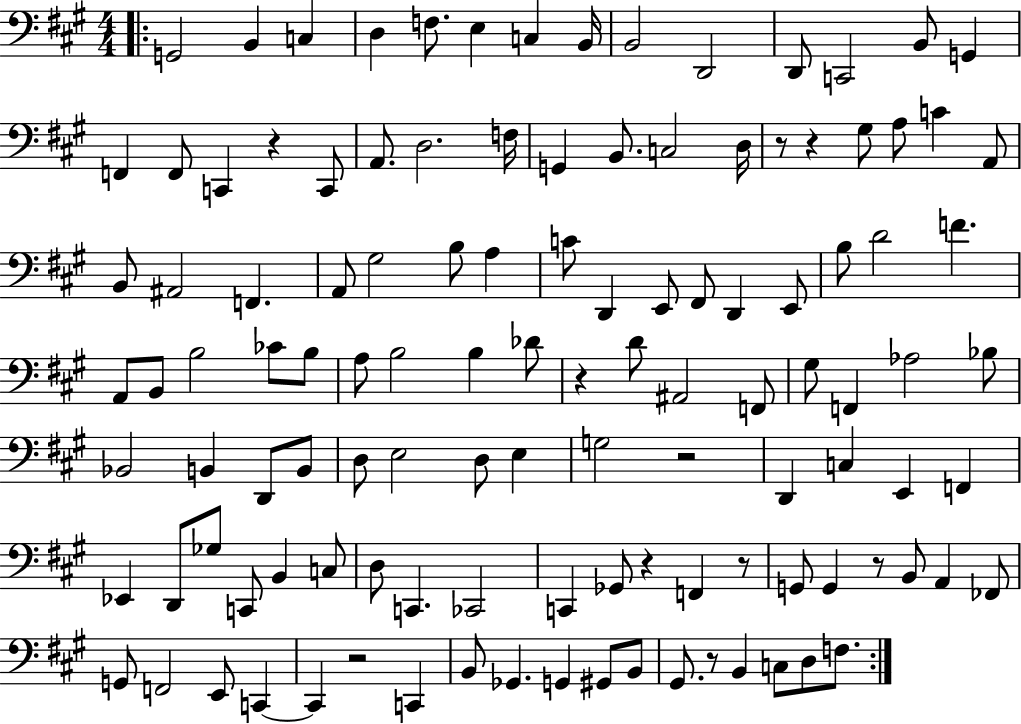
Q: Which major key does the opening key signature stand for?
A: A major